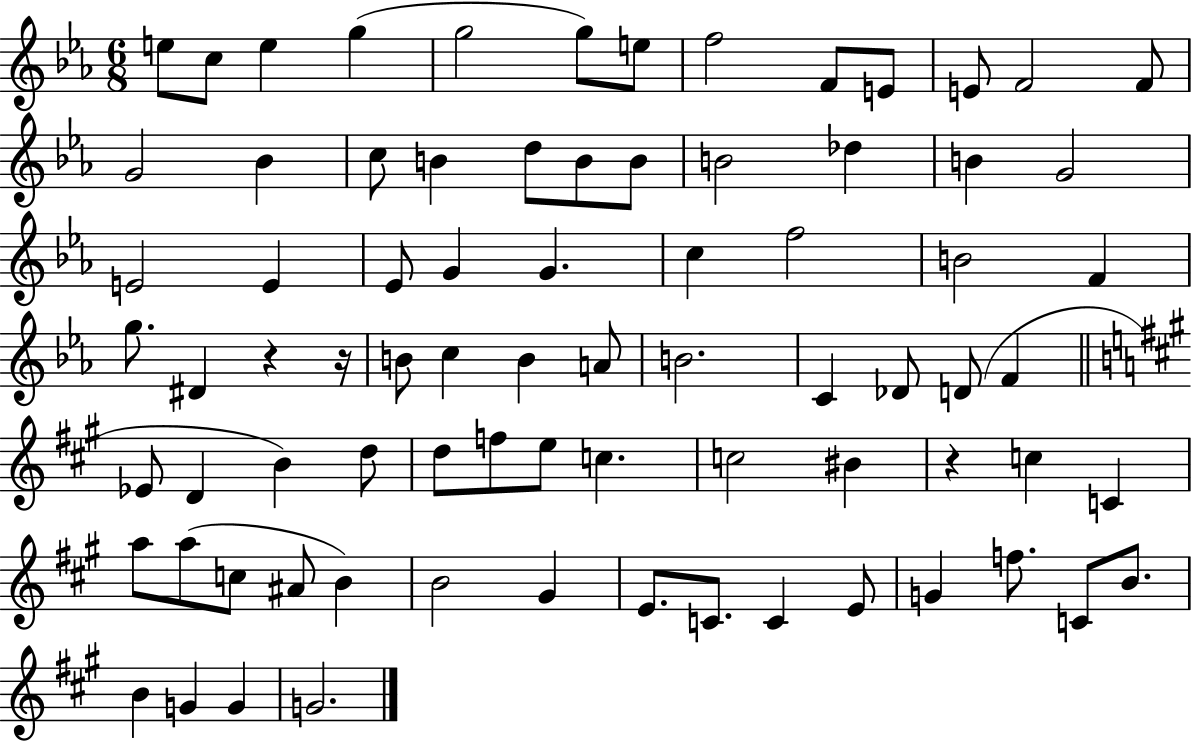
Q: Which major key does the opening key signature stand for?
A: Eb major